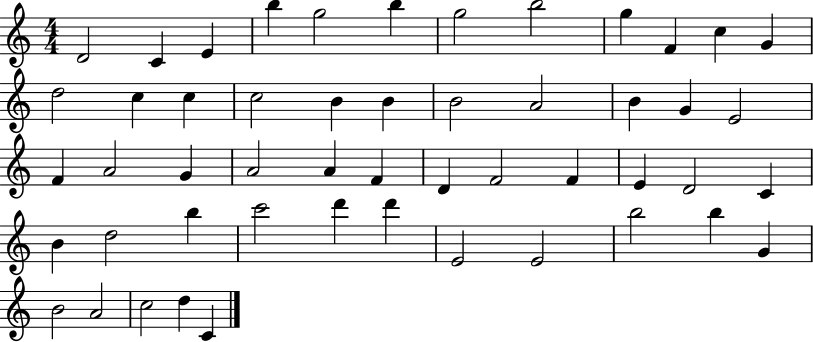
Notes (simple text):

D4/h C4/q E4/q B5/q G5/h B5/q G5/h B5/h G5/q F4/q C5/q G4/q D5/h C5/q C5/q C5/h B4/q B4/q B4/h A4/h B4/q G4/q E4/h F4/q A4/h G4/q A4/h A4/q F4/q D4/q F4/h F4/q E4/q D4/h C4/q B4/q D5/h B5/q C6/h D6/q D6/q E4/h E4/h B5/h B5/q G4/q B4/h A4/h C5/h D5/q C4/q